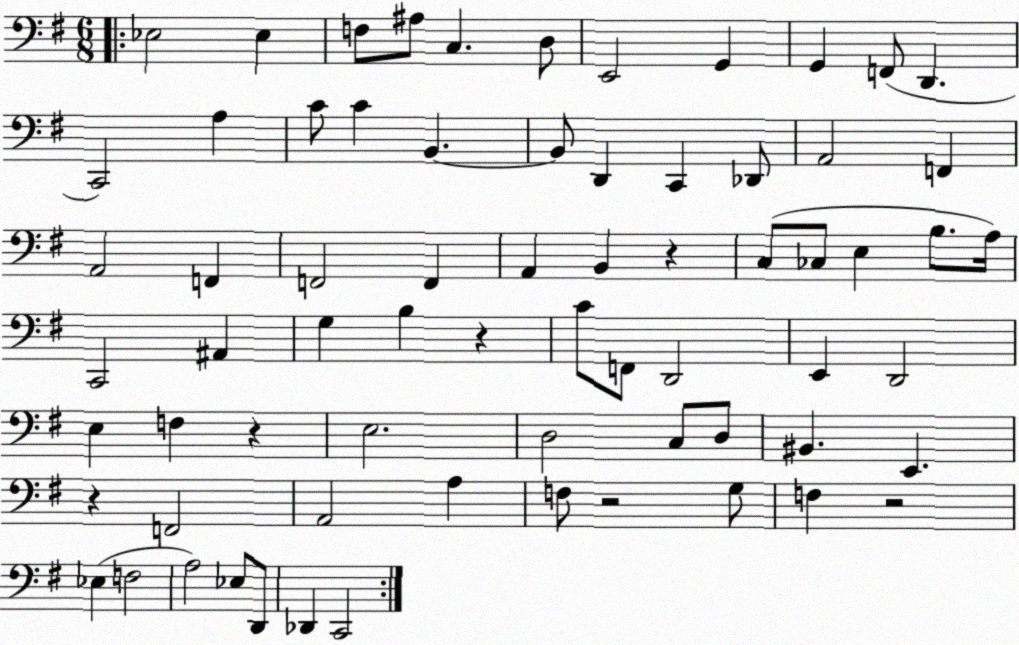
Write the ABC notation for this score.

X:1
T:
M:6/8
L:1/8
K:G clef=bass
|: _E,4 _E,2 | =F, ^A, C,3 D, | E,,4 G,,2 | G,,2 (=F,, D,,3 |
C,,4) A,2 | C C2 B,,3- | B,, D,,2 C,,2 _D,, | A,,4 =F,,2 |
A,,4 =F,,2 | =F,,4 =F,,2 | A,,2 B,,2 z2 | (C, _C, E,2 B,3/2 A,/2) |
C,,4 ^A,,2 | G,2 B,2 z2 | C =F,, D,,4 | E,,2 D,,4 |
E,2 =F,2 z2 | E,6 | D,4 C, D, | ^B,,3 E,,3 |
z2 =F,,4 | A,,4 A,2 | =F, z4 G, | =F,2 z4 |
(_E,2 =F,4 | A,4) _E, D,, | _D,,2 C,,4 :|